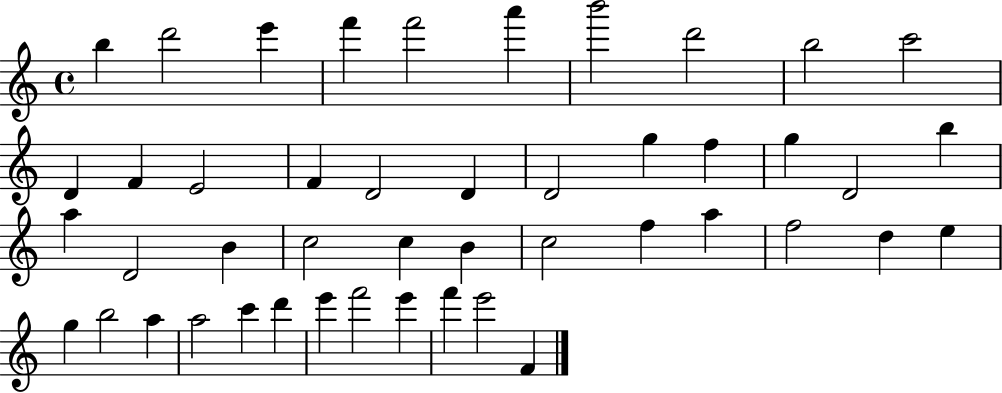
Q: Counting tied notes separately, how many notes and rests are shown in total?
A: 46